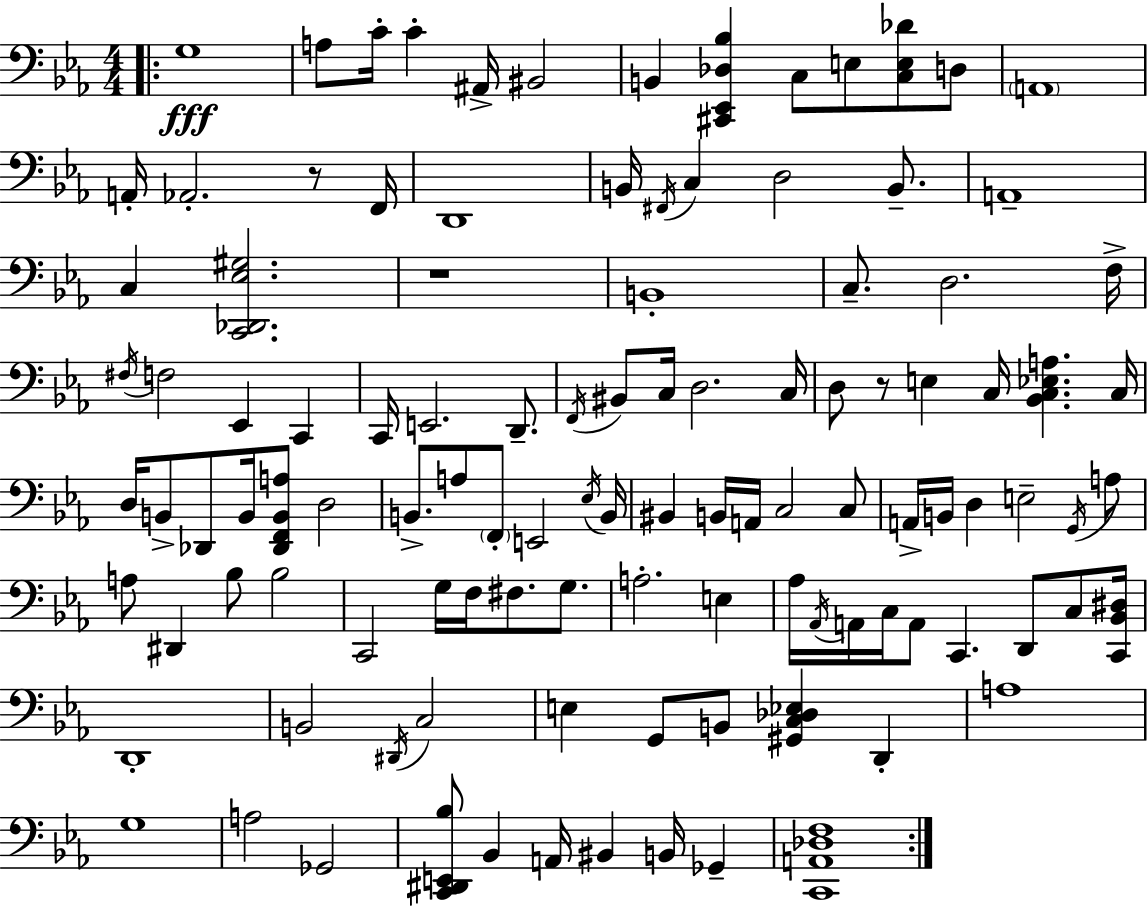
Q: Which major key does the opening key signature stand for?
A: Eb major